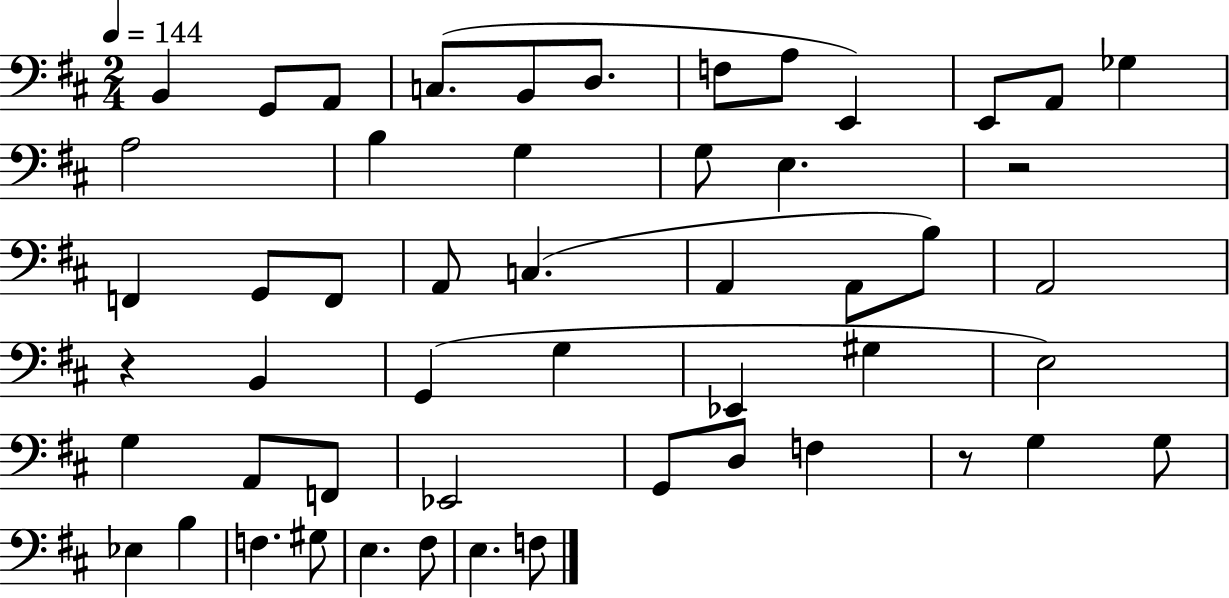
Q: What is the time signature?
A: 2/4